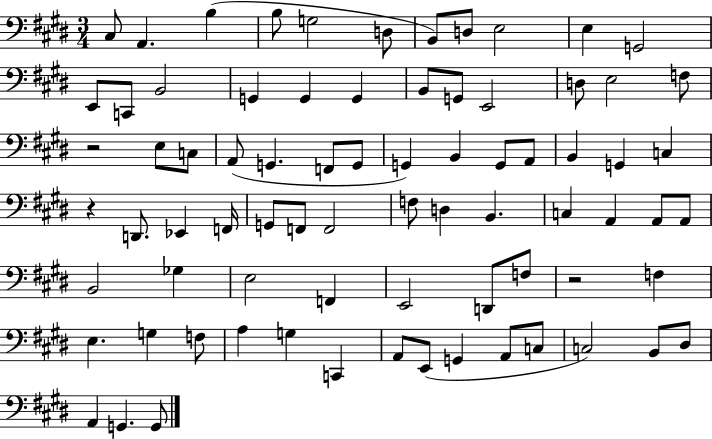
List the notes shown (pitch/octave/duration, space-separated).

C#3/e A2/q. B3/q B3/e G3/h D3/e B2/e D3/e E3/h E3/q G2/h E2/e C2/e B2/h G2/q G2/q G2/q B2/e G2/e E2/h D3/e E3/h F3/e R/h E3/e C3/e A2/e G2/q. F2/e G2/e G2/q B2/q G2/e A2/e B2/q G2/q C3/q R/q D2/e. Eb2/q F2/s G2/e F2/e F2/h F3/e D3/q B2/q. C3/q A2/q A2/e A2/e B2/h Gb3/q E3/h F2/q E2/h D2/e F3/e R/h F3/q E3/q. G3/q F3/e A3/q G3/q C2/q A2/e E2/e G2/q A2/e C3/e C3/h B2/e D#3/e A2/q G2/q. G2/e